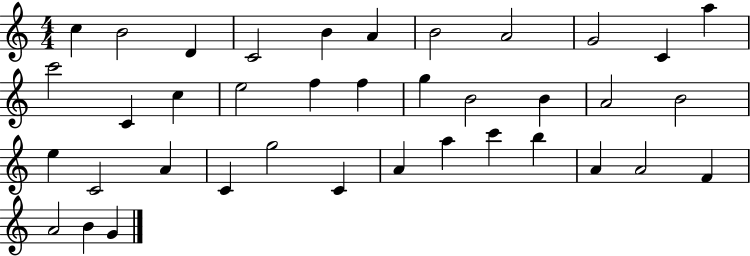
{
  \clef treble
  \numericTimeSignature
  \time 4/4
  \key c \major
  c''4 b'2 d'4 | c'2 b'4 a'4 | b'2 a'2 | g'2 c'4 a''4 | \break c'''2 c'4 c''4 | e''2 f''4 f''4 | g''4 b'2 b'4 | a'2 b'2 | \break e''4 c'2 a'4 | c'4 g''2 c'4 | a'4 a''4 c'''4 b''4 | a'4 a'2 f'4 | \break a'2 b'4 g'4 | \bar "|."
}